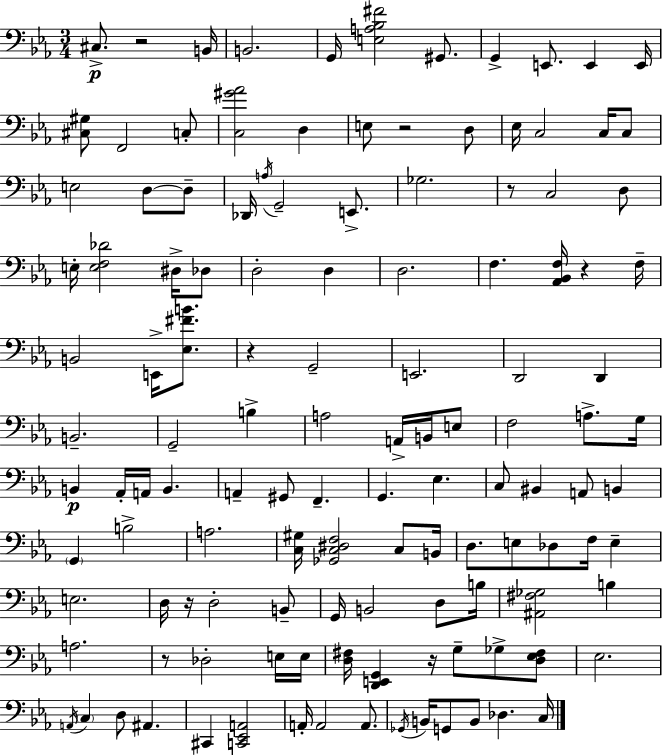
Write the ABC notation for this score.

X:1
T:
M:3/4
L:1/8
K:Cm clef=bass
!p!!accent!^C,3/2 z4 =B,,/2 | =B,,6 | G,,/2 [=E,=A,B,^F]4 ^G,,3/2 | !accent!G,,2 =E,,3/2 =E,,2 =E,,/2 |
[^C,^G,] F,,4 .=C, | [C,^GA]4 D,2 | =E, z4 D, | E,/2 C,4 C,/2 C, |
=E,4 D,- !tenuto!D, | _D,,/2 {/=A,/2} !tenuto!G,,4 !accent!=E,,3/2 | _G,6 | z C,4 D, |
.=E,/2 [=E,F,_D]4 !accent!^D,/2 _D, | .D,4 D,2 | D,6 | F,3 [A,,B,,F,]/2 z2 !tenuto!F,/2 |
=B,,4 !accent!=E,,/2 [_E,^F=B]3/2 | z2 !tenuto!G,,4 | =E,,6 | D,,4 D,,2 |
!tenuto!=B,,6 | !tenuto!G,,4 !accent!=B,2 | =A,4 !accent!=A,,/2 =B,,/2 =E, | F,4 !accent!=A,3/2 G,/2 |
!p!=B,,2 .A,,/2 =A,,/2 =B,,3 | !tenuto!=A,,2 ^G,, !tenuto!F,,3 | G,,3 E,3 | C, ^B,,2 =A,, =B,,2 |
G,,2 !accent!=B,4 | =A,6 | [C,^G,]/2 [_G,,C,^D,F,]4 C, =B,,/2 | D,3/2 =E, _D, F,/2 !tenuto!=E,2 |
=E,6 | D,/2 z/2 .D,4 !tenuto!=B,, | G,,/2 =B,,4 D, =B,/2 | [^A,,^F,_G,]4 =B,2 |
=A,6 | z ._D,4 =E,/2 =E,/2 | [D,^F,]/2 [D,,=E,,G,,]2 z/2 !tenuto!G, !accent!_G, [D,_E,^F,] | E,6 |
{/=A,,/2} C,2 D, ^A,,3 | ^C,,2 [=C,,E,,=A,,]4 | .=A,,/2 =A,,4 =A,,3/2 | {/_G,,/2} =B,,/2 =G,, =B,, _D,3 C,/2 |]